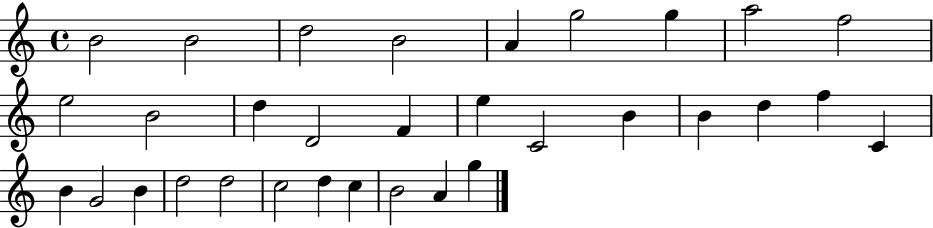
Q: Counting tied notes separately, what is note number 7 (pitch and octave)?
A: G5